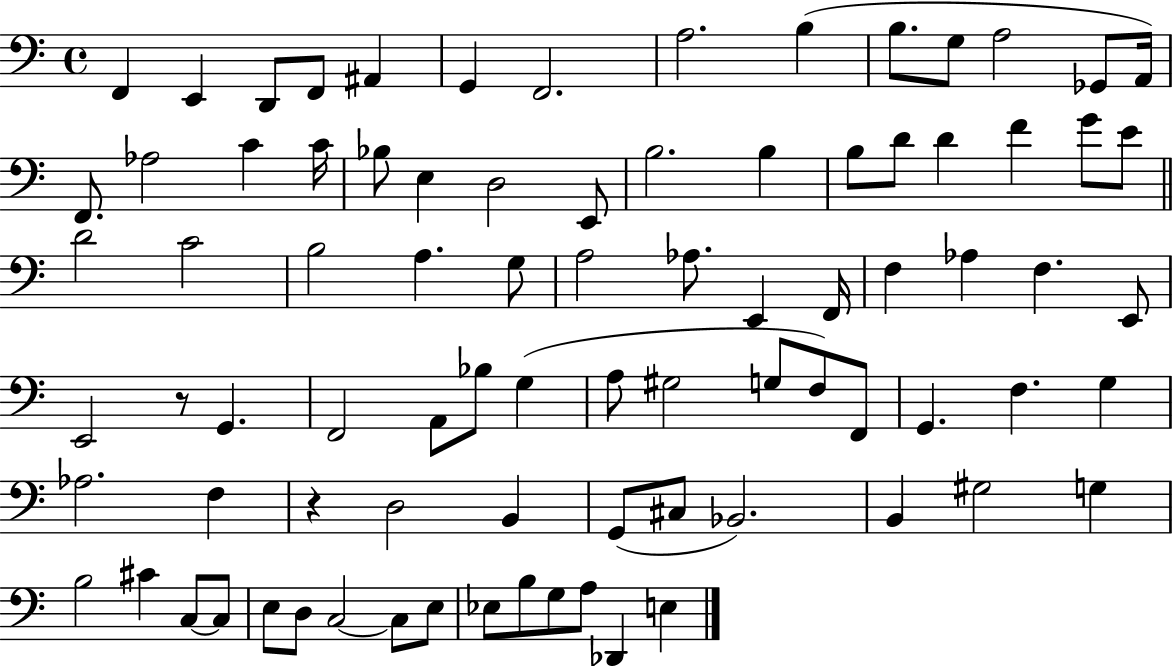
X:1
T:
M:C
L:1/8
K:C clef=bass
F,,2 E,,2 D,, F,, ^A,,2 | G,,2 F,,6 | A,6 (B,2 | B,3/2 G, A,4 _G,, A,,/2) |
F,,3/2 _A,4 C2 C/2 | _B, E,2 D,4 E,, | B,6 B,2 | B, D D2 F2 G E ||
K:C clef=bass
D4 C4 | B,4 A,3 G, | A,4 _A,3/2 E,,2 F,,/2 | F,2 _A,2 F,3 E,, |
E,,4 z G,,3 | F,,4 A,, _B, (G,2 | A, ^G,4 =G, F,) F,, | G,,3 F,3 G,2 |
_A,6 F,2 | z2 D,4 B,,2 | (G,, ^C, _B,,6) | B,,2 ^G,4 =G,2 |
B,4 ^C2 =C,- =C, | E, D, C,4- C, E, | _E, B, G, A, _D,,2 =E,2 |]